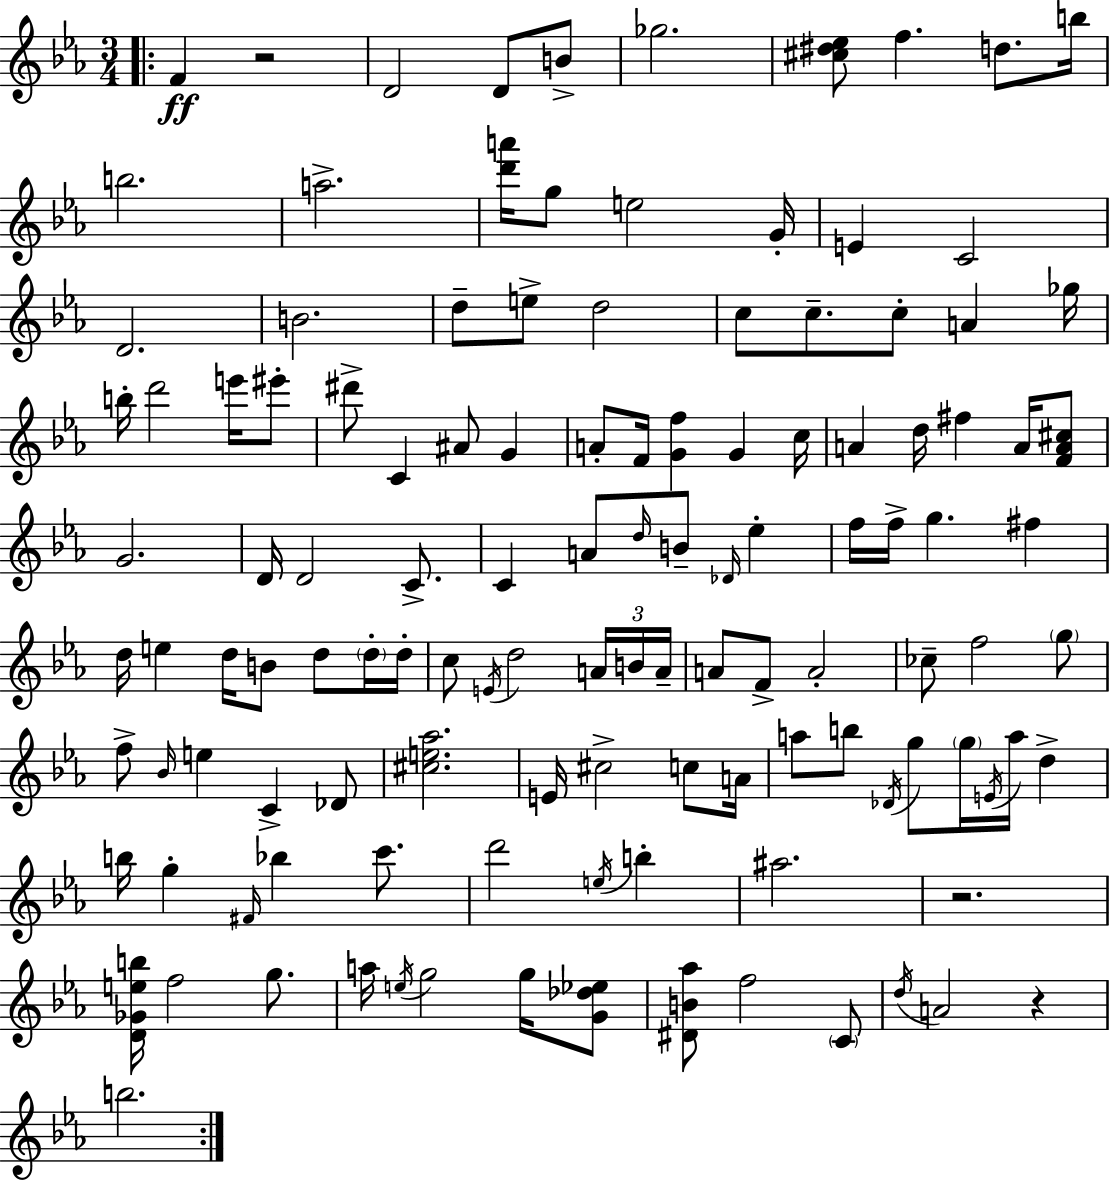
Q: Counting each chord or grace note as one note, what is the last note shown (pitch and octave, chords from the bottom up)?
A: B5